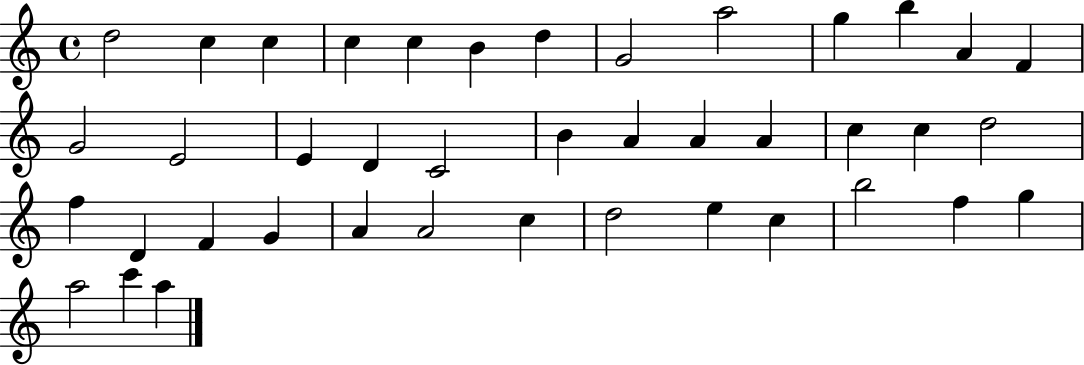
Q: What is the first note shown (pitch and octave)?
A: D5